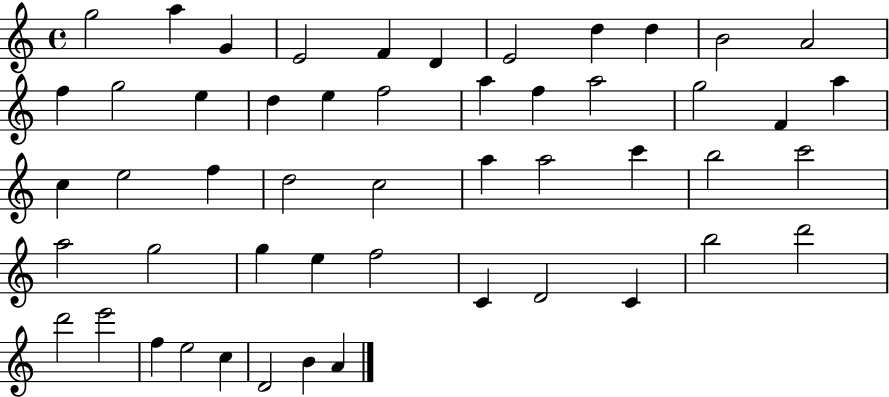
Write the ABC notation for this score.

X:1
T:
M:C
L:1/8
K:C
g4 a2 G2 | E4 F2 D2 | E4 d2 d2 | B4 A4 |
f2 g4 e2 | d2 e2 f4 | a2 f2 a4 | g4 F2 a2 |
c2 e4 f2 | d4 c4 | a2 a4 c'2 | b4 c'4 |
a4 g4 | g2 e2 f4 | C2 D4 C2 | b4 d'4 |
d'4 e'4 | f2 e4 c2 | D4 B2 A2 |]